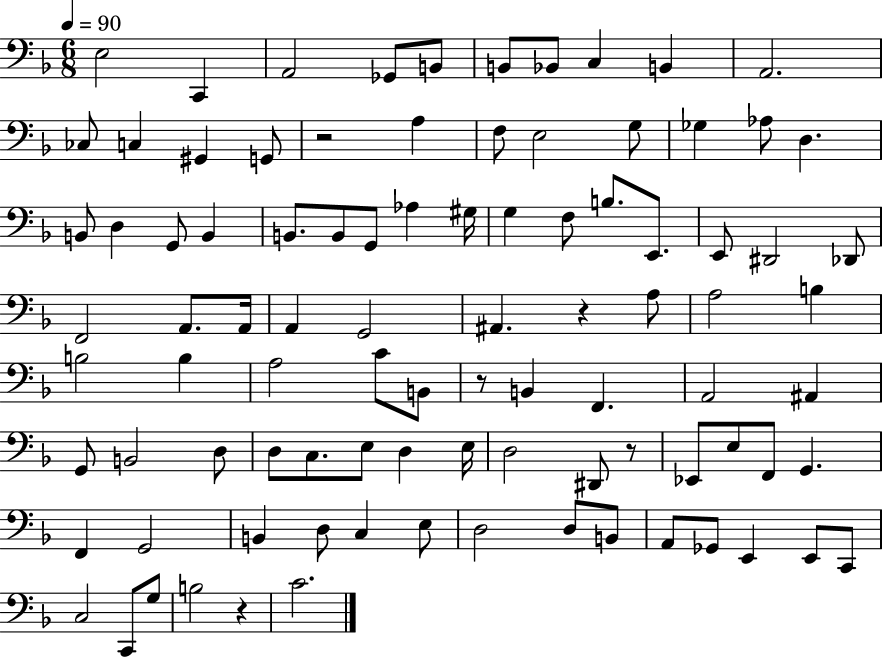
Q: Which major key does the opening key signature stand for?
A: F major